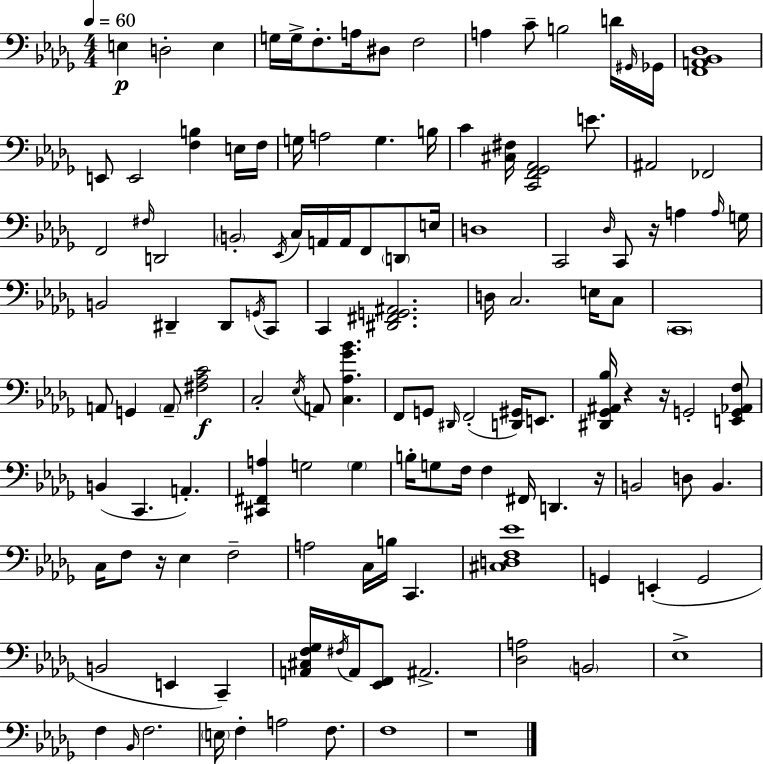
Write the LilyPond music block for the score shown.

{
  \clef bass
  \numericTimeSignature
  \time 4/4
  \key bes \minor
  \tempo 4 = 60
  e4\p d2-. e4 | g16 g16-> f8.-. a16 dis8 f2 | a4 c'8-- b2 d'16 \grace { gis,16 } ges,16 | <f, a, bes, des>1 | \break e,8 e,2 <f b>4 e16 f16 | g16 a2 g4. b16 | c'4 <cis fis>16 <c, f, ges, aes,>2 e'8. | ais,2 fes,2 | \break f,2 \grace { fis16 } d,2 | \parenthesize b,2-. \acciaccatura { ees,16 } c16 a,16 a,16 f,8 \parenthesize d,8 e16 | d1 | c,2 \grace { des16 } c,8 r16 a4 \grace { a16 } g16 | \break b,2 dis,4-- dis,8 \acciaccatura { g,16 } c,8 | c,4 <dis, fis, g, ais,>2. | d16 c2. e16 c8 | \parenthesize c,1 | \break a,8 g,4 \parenthesize a,8-- <fis aes c'>2\f | c2-. \acciaccatura { ees16 } a,8 <c aes ges' bes'>4. | f,8 g,8 \grace { dis,16 }( f,2-. <d, gis,>16) e,8. | <dis, ges, ais, bes>16 r4 r16 g,2-. <e, g, aes, f>8 | \break b,4( c,4. a,4.-.) | <cis, fis, a>4 g2 \parenthesize g4 | b16-. g8 f16 f4 fis,16 d,4. r16 | b,2 d8 b,4. | \break c16 f8 r16 ees4 f2-- | a2 c16 b16 c,4. | <cis d f ees'>1 | g,4 e,4-.( g,2 | \break b,2 e,4 c,4--) | <a, cis f ges>16 \acciaccatura { fis16 } a,16 <ees, f,>8 ais,2.-> | <des a>2 \parenthesize b,2 | ees1-> | \break f4 \grace { bes,16 } f2. | \parenthesize e16 f4-. a2 f8. | f1 | r1 | \break \bar "|."
}